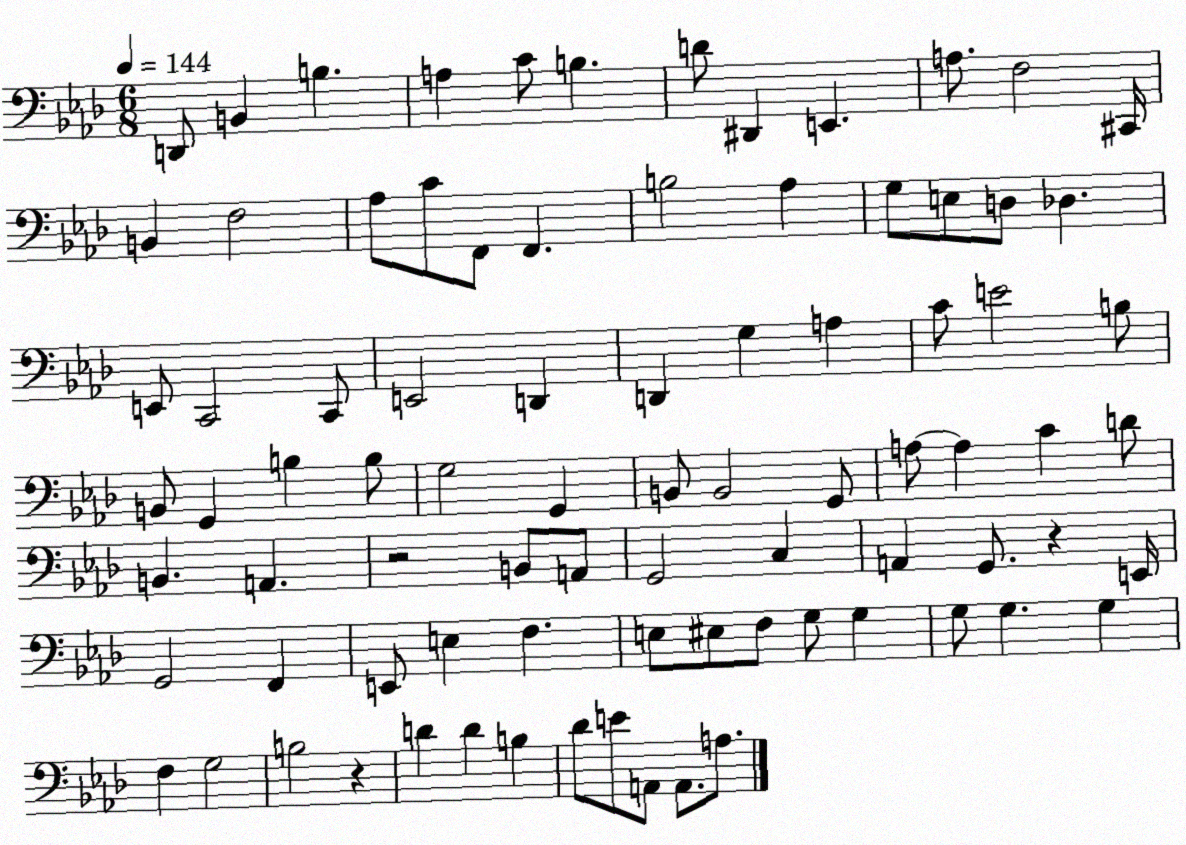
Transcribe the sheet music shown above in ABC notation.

X:1
T:
M:6/8
L:1/8
Q:1/4=144
K:Ab clef=bass
=D,, =B,,2 =B,3 | =A,2 C =B,3 | =D ^D,,2 =E,,3 | =A,3/2 F,4 ^C,,/2 |
=B,,2 F,4 | A, C F,, F,,3 | =B,4 A,2 | G, =E, =D, _D,3 |
=E,, C,,4 C,, | =E,,4 =D,,2 | =D,,2 G,2 =A,2 | C =E4 =B, |
=B,, G,,2 =B,2 =B, | G,4 G,,2 | =B,, =B,,4 G,, | =A,- =A,2 C2 =D |
=B,,3 =A,,3 | z4 =B,, =A,, | G,,4 C,2 | =A,,2 G,,3/2 z2 =E,,/2 |
G,,4 F,,2 | =E,, =E,2 F,3 | =E, ^E, F, G, G,2 | G, G,3 G,2 |
F,2 G,4 | =B,4 z2 | =D2 =D2 =B,2 | D =E =A,, =A,,3/2 =A,3/2 |]